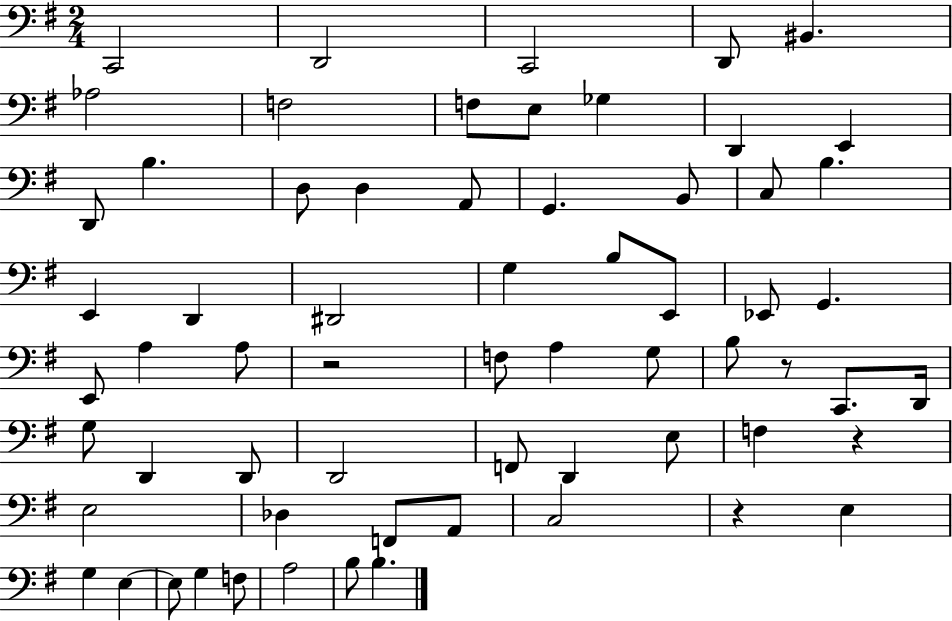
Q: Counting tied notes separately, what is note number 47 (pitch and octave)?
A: E3